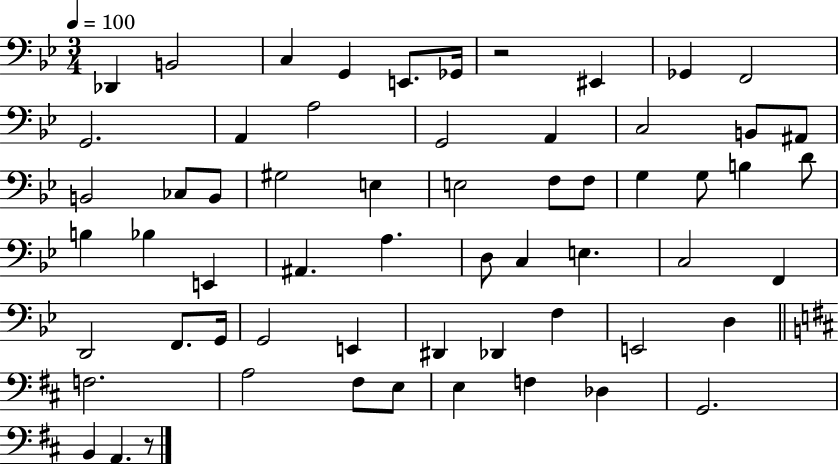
Db2/q B2/h C3/q G2/q E2/e. Gb2/s R/h E#2/q Gb2/q F2/h G2/h. A2/q A3/h G2/h A2/q C3/h B2/e A#2/e B2/h Cb3/e B2/e G#3/h E3/q E3/h F3/e F3/e G3/q G3/e B3/q D4/e B3/q Bb3/q E2/q A#2/q. A3/q. D3/e C3/q E3/q. C3/h F2/q D2/h F2/e. G2/s G2/h E2/q D#2/q Db2/q F3/q E2/h D3/q F3/h. A3/h F#3/e E3/e E3/q F3/q Db3/q G2/h. B2/q A2/q. R/e